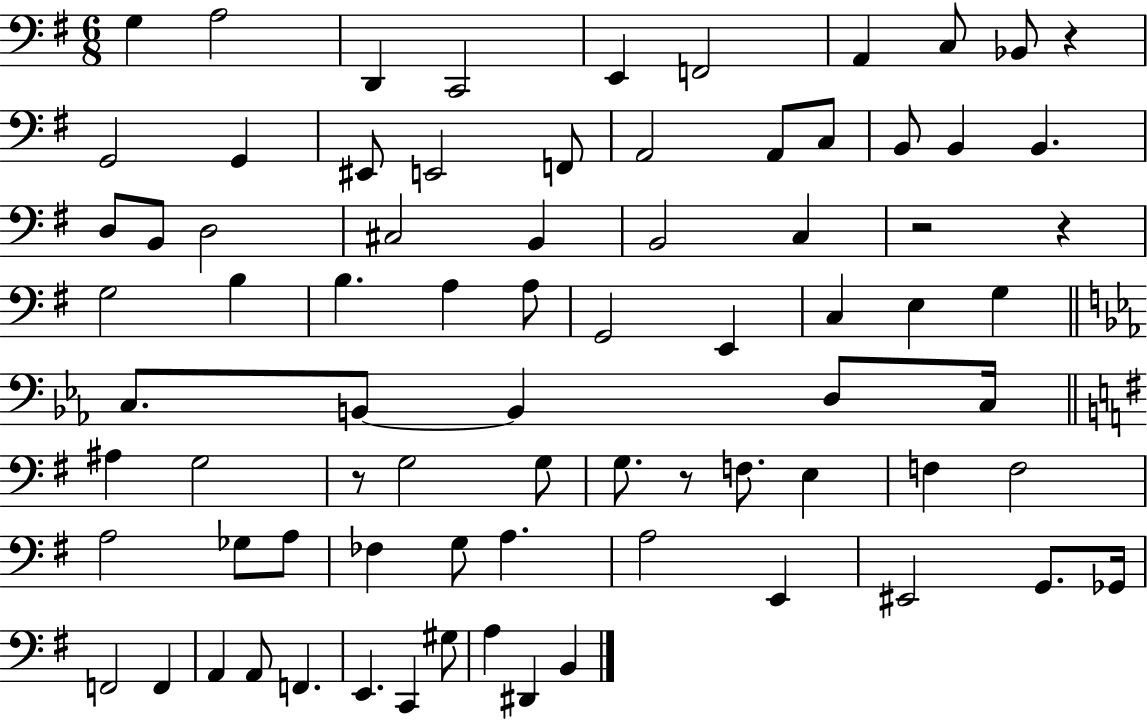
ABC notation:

X:1
T:
M:6/8
L:1/8
K:G clef=bass
G,2 A,4 | D,,2 C,,4 | E,,2 =F,,4 | A,,2 C, _B,, z2 |
G,,4 G,,2 | ^E,, =E,,4 =F,, | A,,4 A,, C, | B,, B,,2 B,,3 |
D, B,, D,4 | ^C,4 B,,2 | B,,4 C,2 | z4 z2 |
G,4 B,2 | B,3 A,2 A, | G,,4 E,,2 | C,2 E,2 G,2 ||
K:Eb clef=bass
C,3/2 =B,,- =B,,2 D, C,/2 ||
K:G clef=bass
^A,2 G,4 | z G,4 G, | G,3/2 z =F,3/2 E,2 | =F,2 =F,4 |
A,4 _G, A, | _F,2 G, A,3 | A,4 E,,2 | ^E,,4 G,,3/2 _G,,/2 |
=F,,4 =F,,2 | A,,2 A,, =F,,3 | E,,3 C,,2 ^G, | A,2 ^D,,2 B,,2 |]